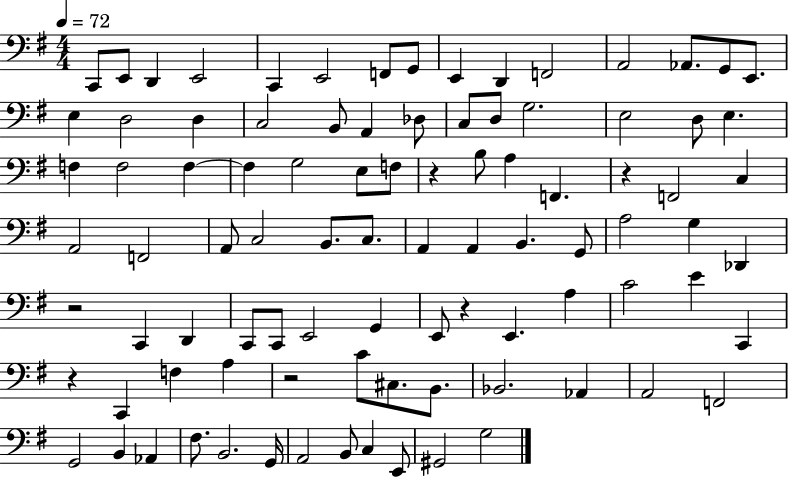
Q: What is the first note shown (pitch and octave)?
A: C2